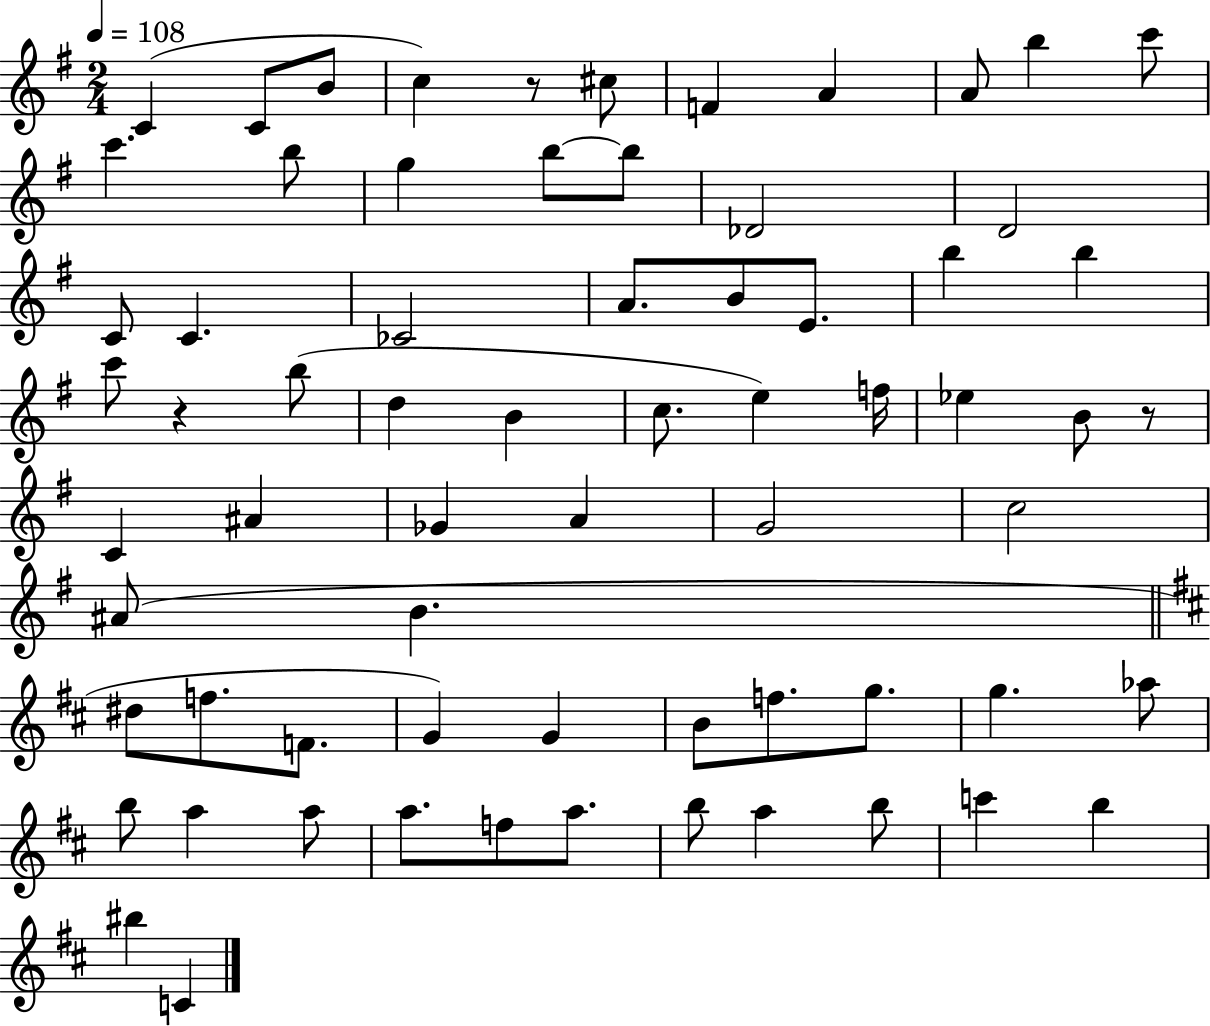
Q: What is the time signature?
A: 2/4